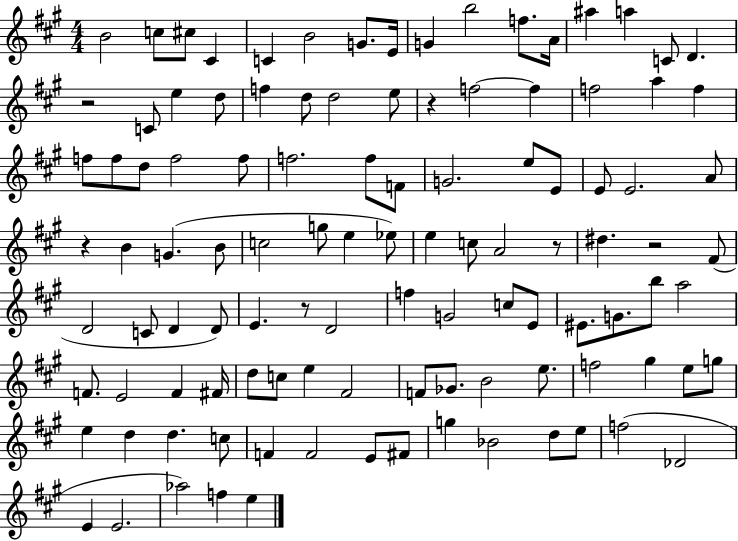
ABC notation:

X:1
T:
M:4/4
L:1/8
K:A
B4 =c ^c ^C2 | =C2 B4 =G3/2 E/2 | =G2 b4 =f3/2 A/2 | ^a2 =a2 =C D3 |
z4 =C e2 d | =f2 d d4 e | z2 =f4- =f2 | =f4 a2 =f2 |
=f =f d =f4 =f | =f6 =f =F | =G6 e E | E E6 A |
z2 B2 (=G3 B | =c4 =g e2 _e) | e2 =c A4 z | ^d3 z4 (F |
D4 =C D2 D) | E3 z D4 | =f2 =G4 =c E | ^E3/2 =G3/2 b a4 |
=F3/2 E4 =F2 ^F/2 | d =c e2 F4 | =F _G3/2 B4 e3/2 | =f4 g2 e =g |
e2 d2 d3 =c | =F2 =F4 E ^F | =g2 _B4 d e | (=f4 _D4 |
E2 E6 | _a4) =f2 e2 |]